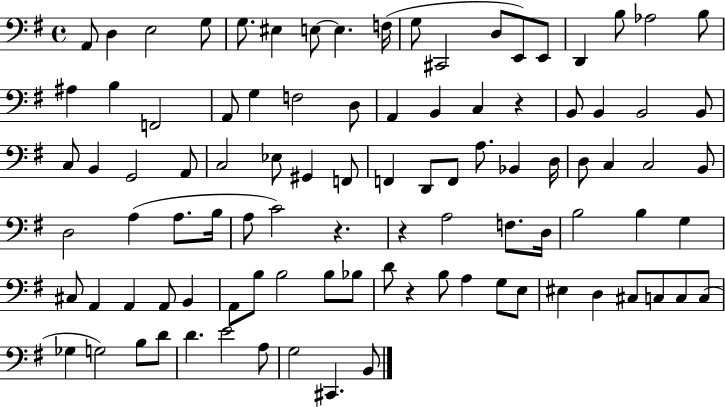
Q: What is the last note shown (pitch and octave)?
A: B2